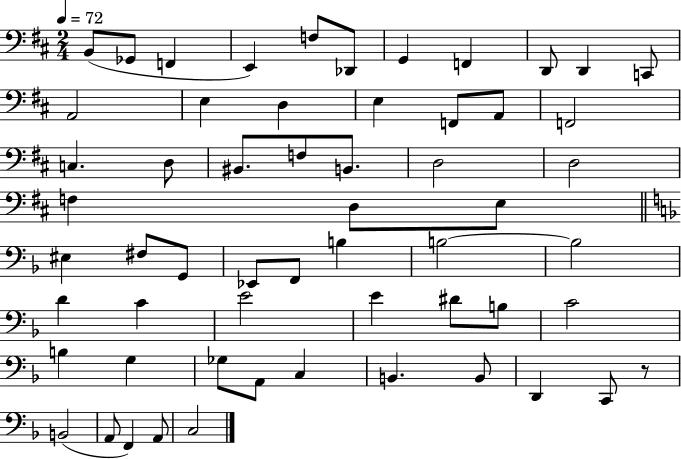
{
  \clef bass
  \numericTimeSignature
  \time 2/4
  \key d \major
  \tempo 4 = 72
  b,8( ges,8 f,4 | e,4) f8 des,8 | g,4 f,4 | d,8 d,4 c,8 | \break a,2 | e4 d4 | e4 f,8 a,8 | f,2 | \break c4. d8 | bis,8. f8 b,8. | d2 | d2 | \break f4 d8 e8 | \bar "||" \break \key f \major eis4 fis8 g,8 | ees,8 f,8 b4 | b2~ | b2 | \break d'4 c'4 | e'2 | e'4 dis'8 b8 | c'2 | \break b4 g4 | ges8 a,8 c4 | b,4. b,8 | d,4 c,8 r8 | \break b,2( | a,8 f,4) a,8 | c2 | \bar "|."
}